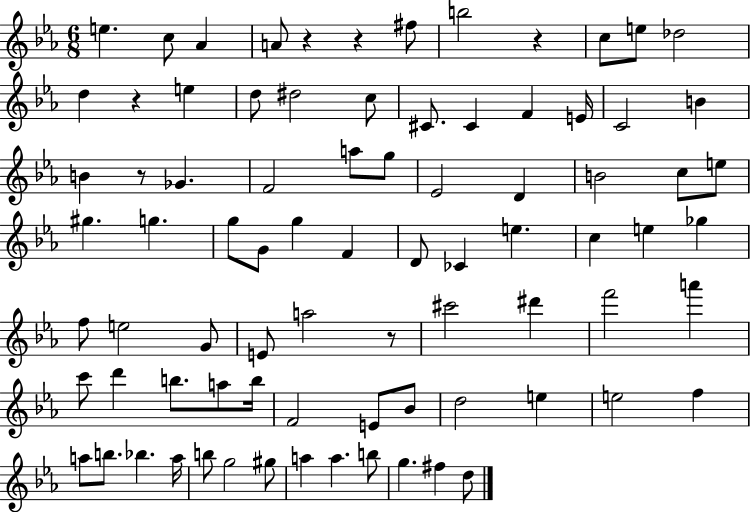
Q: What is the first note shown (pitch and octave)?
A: E5